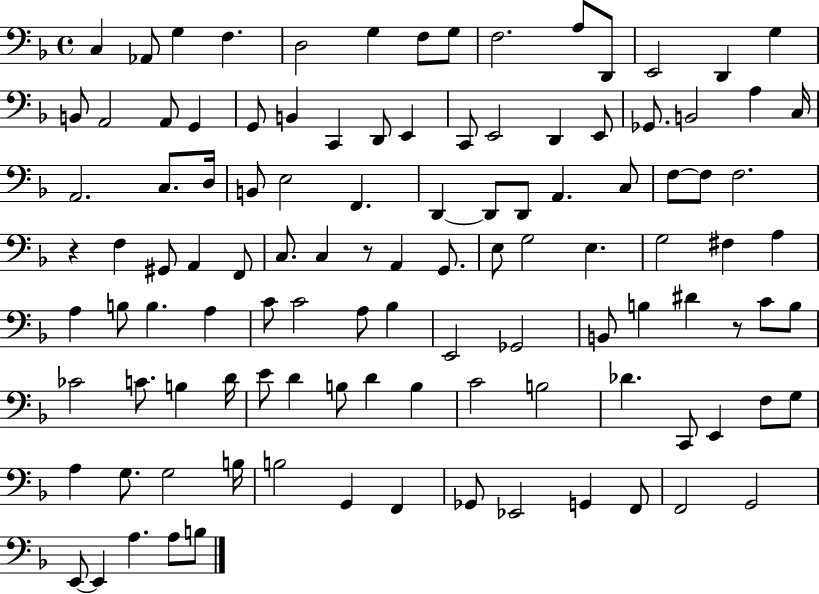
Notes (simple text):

C3/q Ab2/e G3/q F3/q. D3/h G3/q F3/e G3/e F3/h. A3/e D2/e E2/h D2/q G3/q B2/e A2/h A2/e G2/q G2/e B2/q C2/q D2/e E2/q C2/e E2/h D2/q E2/e Gb2/e. B2/h A3/q C3/s A2/h. C3/e. D3/s B2/e E3/h F2/q. D2/q D2/e D2/e A2/q. C3/e F3/e F3/e F3/h. R/q F3/q G#2/e A2/q F2/e C3/e. C3/q R/e A2/q G2/e. E3/e G3/h E3/q. G3/h F#3/q A3/q A3/q B3/e B3/q. A3/q C4/e C4/h A3/e Bb3/q E2/h Gb2/h B2/e B3/q D#4/q R/e C4/e B3/e Cb4/h C4/e. B3/q D4/s E4/e D4/q B3/e D4/q B3/q C4/h B3/h Db4/q. C2/e E2/q F3/e G3/e A3/q G3/e. G3/h B3/s B3/h G2/q F2/q Gb2/e Eb2/h G2/q F2/e F2/h G2/h E2/e E2/q A3/q. A3/e B3/e